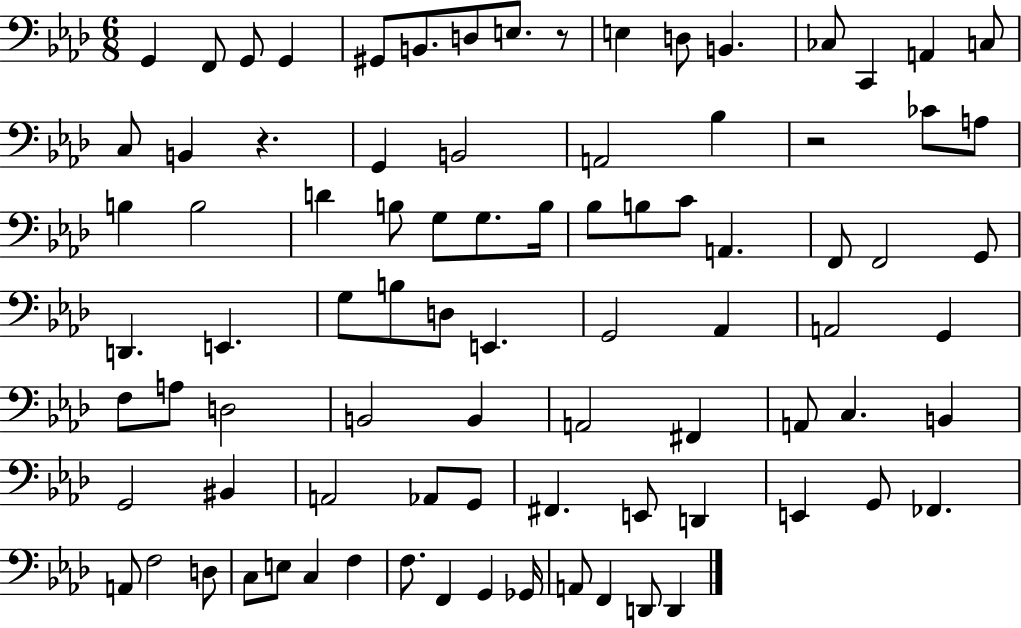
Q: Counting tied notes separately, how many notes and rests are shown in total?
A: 86